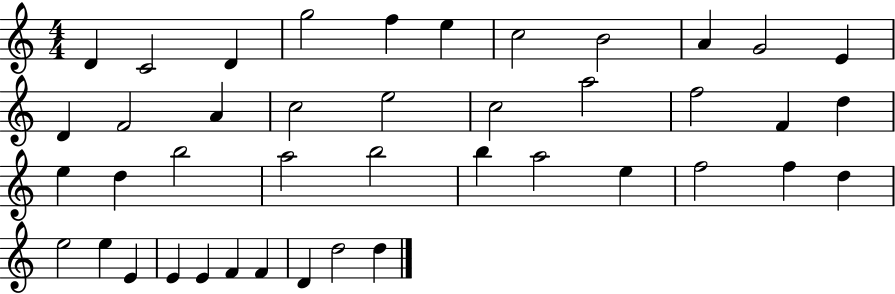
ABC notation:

X:1
T:
M:4/4
L:1/8
K:C
D2 C4 D2 | g4 f2 e2 | c4 B4 | A2 G4 E2 |
D2 F4 A2 | c4 e4 | c4 a4 | f4 F2 d2 |
e2 d2 b4 | a4 b4 | b2 a4 e2 | f4 f2 d2 |
e4 e2 E2 | E2 E2 F2 F2 | D2 d4 d2 |]